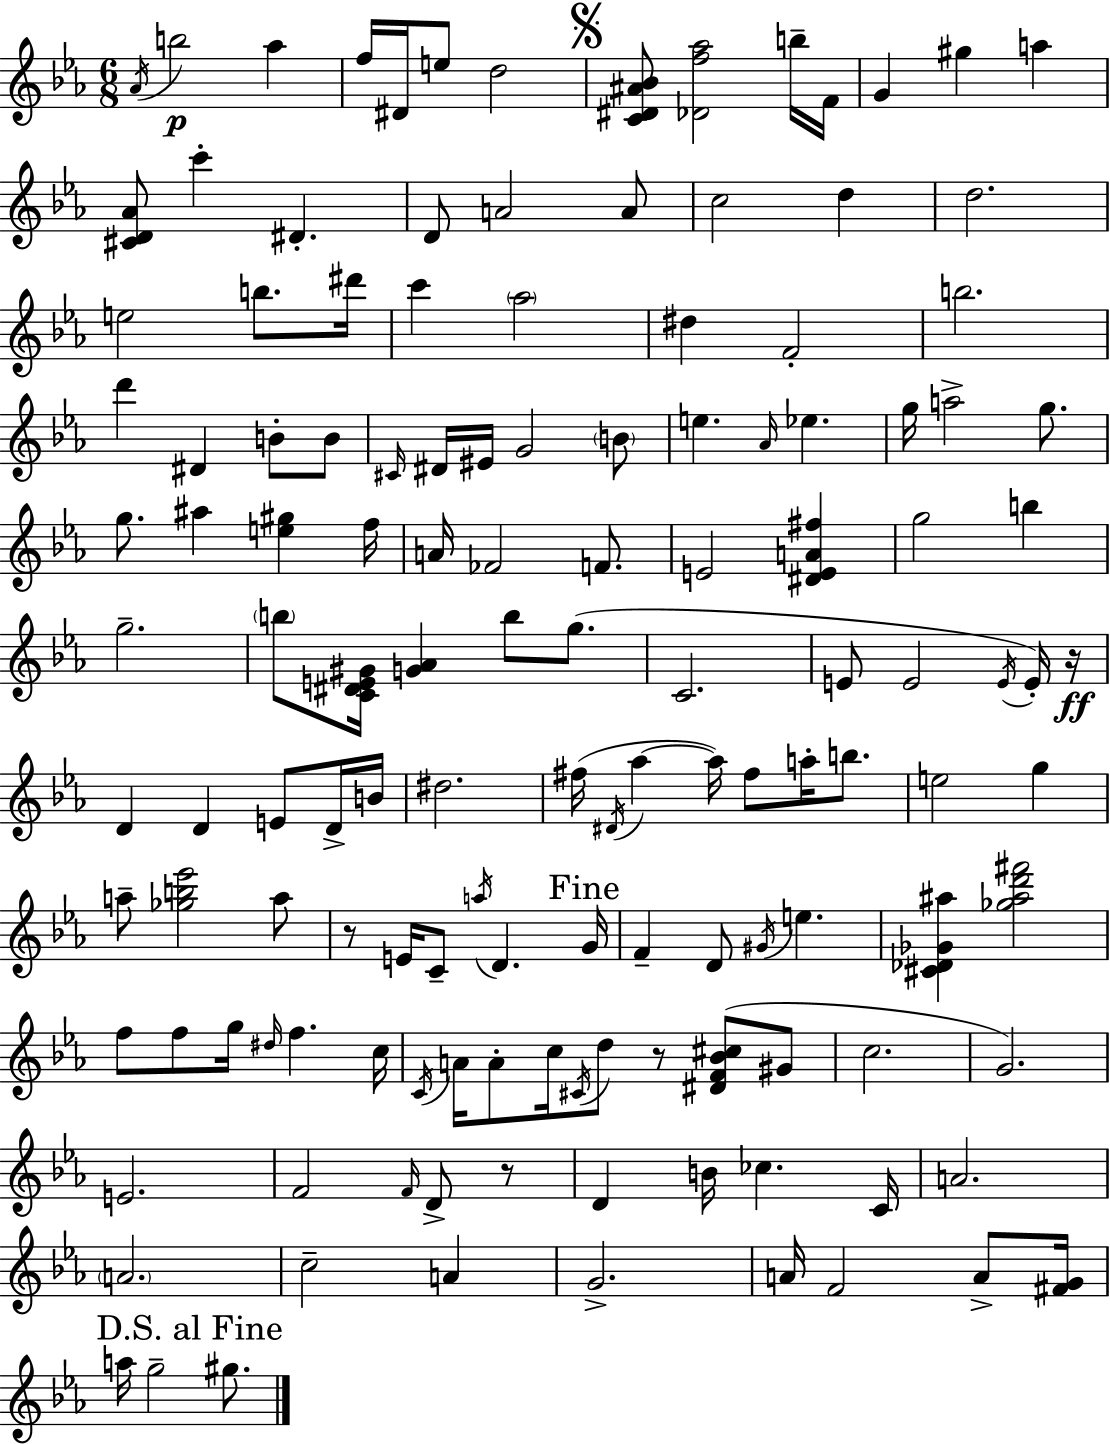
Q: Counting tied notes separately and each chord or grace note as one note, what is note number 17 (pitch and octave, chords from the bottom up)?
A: D#4